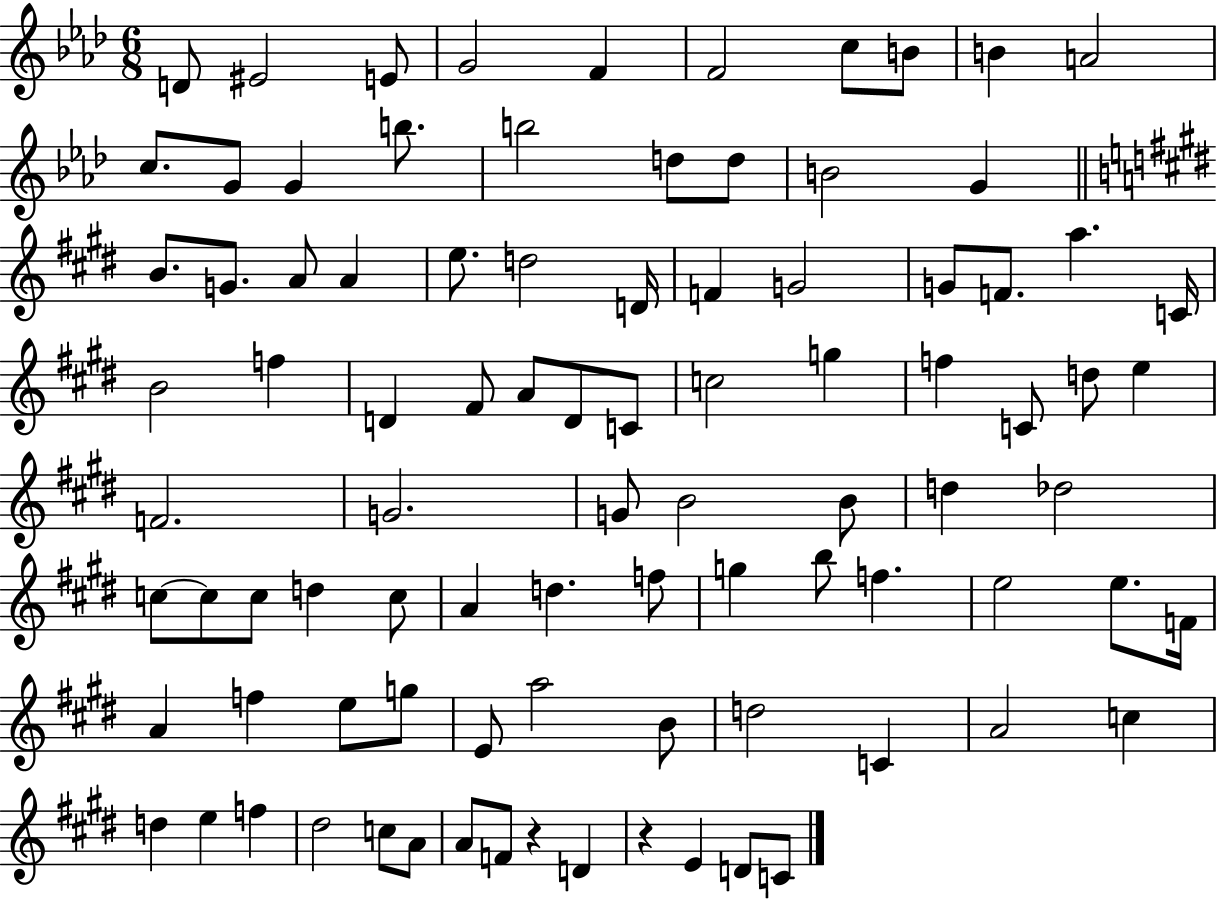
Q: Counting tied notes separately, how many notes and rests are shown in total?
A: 91